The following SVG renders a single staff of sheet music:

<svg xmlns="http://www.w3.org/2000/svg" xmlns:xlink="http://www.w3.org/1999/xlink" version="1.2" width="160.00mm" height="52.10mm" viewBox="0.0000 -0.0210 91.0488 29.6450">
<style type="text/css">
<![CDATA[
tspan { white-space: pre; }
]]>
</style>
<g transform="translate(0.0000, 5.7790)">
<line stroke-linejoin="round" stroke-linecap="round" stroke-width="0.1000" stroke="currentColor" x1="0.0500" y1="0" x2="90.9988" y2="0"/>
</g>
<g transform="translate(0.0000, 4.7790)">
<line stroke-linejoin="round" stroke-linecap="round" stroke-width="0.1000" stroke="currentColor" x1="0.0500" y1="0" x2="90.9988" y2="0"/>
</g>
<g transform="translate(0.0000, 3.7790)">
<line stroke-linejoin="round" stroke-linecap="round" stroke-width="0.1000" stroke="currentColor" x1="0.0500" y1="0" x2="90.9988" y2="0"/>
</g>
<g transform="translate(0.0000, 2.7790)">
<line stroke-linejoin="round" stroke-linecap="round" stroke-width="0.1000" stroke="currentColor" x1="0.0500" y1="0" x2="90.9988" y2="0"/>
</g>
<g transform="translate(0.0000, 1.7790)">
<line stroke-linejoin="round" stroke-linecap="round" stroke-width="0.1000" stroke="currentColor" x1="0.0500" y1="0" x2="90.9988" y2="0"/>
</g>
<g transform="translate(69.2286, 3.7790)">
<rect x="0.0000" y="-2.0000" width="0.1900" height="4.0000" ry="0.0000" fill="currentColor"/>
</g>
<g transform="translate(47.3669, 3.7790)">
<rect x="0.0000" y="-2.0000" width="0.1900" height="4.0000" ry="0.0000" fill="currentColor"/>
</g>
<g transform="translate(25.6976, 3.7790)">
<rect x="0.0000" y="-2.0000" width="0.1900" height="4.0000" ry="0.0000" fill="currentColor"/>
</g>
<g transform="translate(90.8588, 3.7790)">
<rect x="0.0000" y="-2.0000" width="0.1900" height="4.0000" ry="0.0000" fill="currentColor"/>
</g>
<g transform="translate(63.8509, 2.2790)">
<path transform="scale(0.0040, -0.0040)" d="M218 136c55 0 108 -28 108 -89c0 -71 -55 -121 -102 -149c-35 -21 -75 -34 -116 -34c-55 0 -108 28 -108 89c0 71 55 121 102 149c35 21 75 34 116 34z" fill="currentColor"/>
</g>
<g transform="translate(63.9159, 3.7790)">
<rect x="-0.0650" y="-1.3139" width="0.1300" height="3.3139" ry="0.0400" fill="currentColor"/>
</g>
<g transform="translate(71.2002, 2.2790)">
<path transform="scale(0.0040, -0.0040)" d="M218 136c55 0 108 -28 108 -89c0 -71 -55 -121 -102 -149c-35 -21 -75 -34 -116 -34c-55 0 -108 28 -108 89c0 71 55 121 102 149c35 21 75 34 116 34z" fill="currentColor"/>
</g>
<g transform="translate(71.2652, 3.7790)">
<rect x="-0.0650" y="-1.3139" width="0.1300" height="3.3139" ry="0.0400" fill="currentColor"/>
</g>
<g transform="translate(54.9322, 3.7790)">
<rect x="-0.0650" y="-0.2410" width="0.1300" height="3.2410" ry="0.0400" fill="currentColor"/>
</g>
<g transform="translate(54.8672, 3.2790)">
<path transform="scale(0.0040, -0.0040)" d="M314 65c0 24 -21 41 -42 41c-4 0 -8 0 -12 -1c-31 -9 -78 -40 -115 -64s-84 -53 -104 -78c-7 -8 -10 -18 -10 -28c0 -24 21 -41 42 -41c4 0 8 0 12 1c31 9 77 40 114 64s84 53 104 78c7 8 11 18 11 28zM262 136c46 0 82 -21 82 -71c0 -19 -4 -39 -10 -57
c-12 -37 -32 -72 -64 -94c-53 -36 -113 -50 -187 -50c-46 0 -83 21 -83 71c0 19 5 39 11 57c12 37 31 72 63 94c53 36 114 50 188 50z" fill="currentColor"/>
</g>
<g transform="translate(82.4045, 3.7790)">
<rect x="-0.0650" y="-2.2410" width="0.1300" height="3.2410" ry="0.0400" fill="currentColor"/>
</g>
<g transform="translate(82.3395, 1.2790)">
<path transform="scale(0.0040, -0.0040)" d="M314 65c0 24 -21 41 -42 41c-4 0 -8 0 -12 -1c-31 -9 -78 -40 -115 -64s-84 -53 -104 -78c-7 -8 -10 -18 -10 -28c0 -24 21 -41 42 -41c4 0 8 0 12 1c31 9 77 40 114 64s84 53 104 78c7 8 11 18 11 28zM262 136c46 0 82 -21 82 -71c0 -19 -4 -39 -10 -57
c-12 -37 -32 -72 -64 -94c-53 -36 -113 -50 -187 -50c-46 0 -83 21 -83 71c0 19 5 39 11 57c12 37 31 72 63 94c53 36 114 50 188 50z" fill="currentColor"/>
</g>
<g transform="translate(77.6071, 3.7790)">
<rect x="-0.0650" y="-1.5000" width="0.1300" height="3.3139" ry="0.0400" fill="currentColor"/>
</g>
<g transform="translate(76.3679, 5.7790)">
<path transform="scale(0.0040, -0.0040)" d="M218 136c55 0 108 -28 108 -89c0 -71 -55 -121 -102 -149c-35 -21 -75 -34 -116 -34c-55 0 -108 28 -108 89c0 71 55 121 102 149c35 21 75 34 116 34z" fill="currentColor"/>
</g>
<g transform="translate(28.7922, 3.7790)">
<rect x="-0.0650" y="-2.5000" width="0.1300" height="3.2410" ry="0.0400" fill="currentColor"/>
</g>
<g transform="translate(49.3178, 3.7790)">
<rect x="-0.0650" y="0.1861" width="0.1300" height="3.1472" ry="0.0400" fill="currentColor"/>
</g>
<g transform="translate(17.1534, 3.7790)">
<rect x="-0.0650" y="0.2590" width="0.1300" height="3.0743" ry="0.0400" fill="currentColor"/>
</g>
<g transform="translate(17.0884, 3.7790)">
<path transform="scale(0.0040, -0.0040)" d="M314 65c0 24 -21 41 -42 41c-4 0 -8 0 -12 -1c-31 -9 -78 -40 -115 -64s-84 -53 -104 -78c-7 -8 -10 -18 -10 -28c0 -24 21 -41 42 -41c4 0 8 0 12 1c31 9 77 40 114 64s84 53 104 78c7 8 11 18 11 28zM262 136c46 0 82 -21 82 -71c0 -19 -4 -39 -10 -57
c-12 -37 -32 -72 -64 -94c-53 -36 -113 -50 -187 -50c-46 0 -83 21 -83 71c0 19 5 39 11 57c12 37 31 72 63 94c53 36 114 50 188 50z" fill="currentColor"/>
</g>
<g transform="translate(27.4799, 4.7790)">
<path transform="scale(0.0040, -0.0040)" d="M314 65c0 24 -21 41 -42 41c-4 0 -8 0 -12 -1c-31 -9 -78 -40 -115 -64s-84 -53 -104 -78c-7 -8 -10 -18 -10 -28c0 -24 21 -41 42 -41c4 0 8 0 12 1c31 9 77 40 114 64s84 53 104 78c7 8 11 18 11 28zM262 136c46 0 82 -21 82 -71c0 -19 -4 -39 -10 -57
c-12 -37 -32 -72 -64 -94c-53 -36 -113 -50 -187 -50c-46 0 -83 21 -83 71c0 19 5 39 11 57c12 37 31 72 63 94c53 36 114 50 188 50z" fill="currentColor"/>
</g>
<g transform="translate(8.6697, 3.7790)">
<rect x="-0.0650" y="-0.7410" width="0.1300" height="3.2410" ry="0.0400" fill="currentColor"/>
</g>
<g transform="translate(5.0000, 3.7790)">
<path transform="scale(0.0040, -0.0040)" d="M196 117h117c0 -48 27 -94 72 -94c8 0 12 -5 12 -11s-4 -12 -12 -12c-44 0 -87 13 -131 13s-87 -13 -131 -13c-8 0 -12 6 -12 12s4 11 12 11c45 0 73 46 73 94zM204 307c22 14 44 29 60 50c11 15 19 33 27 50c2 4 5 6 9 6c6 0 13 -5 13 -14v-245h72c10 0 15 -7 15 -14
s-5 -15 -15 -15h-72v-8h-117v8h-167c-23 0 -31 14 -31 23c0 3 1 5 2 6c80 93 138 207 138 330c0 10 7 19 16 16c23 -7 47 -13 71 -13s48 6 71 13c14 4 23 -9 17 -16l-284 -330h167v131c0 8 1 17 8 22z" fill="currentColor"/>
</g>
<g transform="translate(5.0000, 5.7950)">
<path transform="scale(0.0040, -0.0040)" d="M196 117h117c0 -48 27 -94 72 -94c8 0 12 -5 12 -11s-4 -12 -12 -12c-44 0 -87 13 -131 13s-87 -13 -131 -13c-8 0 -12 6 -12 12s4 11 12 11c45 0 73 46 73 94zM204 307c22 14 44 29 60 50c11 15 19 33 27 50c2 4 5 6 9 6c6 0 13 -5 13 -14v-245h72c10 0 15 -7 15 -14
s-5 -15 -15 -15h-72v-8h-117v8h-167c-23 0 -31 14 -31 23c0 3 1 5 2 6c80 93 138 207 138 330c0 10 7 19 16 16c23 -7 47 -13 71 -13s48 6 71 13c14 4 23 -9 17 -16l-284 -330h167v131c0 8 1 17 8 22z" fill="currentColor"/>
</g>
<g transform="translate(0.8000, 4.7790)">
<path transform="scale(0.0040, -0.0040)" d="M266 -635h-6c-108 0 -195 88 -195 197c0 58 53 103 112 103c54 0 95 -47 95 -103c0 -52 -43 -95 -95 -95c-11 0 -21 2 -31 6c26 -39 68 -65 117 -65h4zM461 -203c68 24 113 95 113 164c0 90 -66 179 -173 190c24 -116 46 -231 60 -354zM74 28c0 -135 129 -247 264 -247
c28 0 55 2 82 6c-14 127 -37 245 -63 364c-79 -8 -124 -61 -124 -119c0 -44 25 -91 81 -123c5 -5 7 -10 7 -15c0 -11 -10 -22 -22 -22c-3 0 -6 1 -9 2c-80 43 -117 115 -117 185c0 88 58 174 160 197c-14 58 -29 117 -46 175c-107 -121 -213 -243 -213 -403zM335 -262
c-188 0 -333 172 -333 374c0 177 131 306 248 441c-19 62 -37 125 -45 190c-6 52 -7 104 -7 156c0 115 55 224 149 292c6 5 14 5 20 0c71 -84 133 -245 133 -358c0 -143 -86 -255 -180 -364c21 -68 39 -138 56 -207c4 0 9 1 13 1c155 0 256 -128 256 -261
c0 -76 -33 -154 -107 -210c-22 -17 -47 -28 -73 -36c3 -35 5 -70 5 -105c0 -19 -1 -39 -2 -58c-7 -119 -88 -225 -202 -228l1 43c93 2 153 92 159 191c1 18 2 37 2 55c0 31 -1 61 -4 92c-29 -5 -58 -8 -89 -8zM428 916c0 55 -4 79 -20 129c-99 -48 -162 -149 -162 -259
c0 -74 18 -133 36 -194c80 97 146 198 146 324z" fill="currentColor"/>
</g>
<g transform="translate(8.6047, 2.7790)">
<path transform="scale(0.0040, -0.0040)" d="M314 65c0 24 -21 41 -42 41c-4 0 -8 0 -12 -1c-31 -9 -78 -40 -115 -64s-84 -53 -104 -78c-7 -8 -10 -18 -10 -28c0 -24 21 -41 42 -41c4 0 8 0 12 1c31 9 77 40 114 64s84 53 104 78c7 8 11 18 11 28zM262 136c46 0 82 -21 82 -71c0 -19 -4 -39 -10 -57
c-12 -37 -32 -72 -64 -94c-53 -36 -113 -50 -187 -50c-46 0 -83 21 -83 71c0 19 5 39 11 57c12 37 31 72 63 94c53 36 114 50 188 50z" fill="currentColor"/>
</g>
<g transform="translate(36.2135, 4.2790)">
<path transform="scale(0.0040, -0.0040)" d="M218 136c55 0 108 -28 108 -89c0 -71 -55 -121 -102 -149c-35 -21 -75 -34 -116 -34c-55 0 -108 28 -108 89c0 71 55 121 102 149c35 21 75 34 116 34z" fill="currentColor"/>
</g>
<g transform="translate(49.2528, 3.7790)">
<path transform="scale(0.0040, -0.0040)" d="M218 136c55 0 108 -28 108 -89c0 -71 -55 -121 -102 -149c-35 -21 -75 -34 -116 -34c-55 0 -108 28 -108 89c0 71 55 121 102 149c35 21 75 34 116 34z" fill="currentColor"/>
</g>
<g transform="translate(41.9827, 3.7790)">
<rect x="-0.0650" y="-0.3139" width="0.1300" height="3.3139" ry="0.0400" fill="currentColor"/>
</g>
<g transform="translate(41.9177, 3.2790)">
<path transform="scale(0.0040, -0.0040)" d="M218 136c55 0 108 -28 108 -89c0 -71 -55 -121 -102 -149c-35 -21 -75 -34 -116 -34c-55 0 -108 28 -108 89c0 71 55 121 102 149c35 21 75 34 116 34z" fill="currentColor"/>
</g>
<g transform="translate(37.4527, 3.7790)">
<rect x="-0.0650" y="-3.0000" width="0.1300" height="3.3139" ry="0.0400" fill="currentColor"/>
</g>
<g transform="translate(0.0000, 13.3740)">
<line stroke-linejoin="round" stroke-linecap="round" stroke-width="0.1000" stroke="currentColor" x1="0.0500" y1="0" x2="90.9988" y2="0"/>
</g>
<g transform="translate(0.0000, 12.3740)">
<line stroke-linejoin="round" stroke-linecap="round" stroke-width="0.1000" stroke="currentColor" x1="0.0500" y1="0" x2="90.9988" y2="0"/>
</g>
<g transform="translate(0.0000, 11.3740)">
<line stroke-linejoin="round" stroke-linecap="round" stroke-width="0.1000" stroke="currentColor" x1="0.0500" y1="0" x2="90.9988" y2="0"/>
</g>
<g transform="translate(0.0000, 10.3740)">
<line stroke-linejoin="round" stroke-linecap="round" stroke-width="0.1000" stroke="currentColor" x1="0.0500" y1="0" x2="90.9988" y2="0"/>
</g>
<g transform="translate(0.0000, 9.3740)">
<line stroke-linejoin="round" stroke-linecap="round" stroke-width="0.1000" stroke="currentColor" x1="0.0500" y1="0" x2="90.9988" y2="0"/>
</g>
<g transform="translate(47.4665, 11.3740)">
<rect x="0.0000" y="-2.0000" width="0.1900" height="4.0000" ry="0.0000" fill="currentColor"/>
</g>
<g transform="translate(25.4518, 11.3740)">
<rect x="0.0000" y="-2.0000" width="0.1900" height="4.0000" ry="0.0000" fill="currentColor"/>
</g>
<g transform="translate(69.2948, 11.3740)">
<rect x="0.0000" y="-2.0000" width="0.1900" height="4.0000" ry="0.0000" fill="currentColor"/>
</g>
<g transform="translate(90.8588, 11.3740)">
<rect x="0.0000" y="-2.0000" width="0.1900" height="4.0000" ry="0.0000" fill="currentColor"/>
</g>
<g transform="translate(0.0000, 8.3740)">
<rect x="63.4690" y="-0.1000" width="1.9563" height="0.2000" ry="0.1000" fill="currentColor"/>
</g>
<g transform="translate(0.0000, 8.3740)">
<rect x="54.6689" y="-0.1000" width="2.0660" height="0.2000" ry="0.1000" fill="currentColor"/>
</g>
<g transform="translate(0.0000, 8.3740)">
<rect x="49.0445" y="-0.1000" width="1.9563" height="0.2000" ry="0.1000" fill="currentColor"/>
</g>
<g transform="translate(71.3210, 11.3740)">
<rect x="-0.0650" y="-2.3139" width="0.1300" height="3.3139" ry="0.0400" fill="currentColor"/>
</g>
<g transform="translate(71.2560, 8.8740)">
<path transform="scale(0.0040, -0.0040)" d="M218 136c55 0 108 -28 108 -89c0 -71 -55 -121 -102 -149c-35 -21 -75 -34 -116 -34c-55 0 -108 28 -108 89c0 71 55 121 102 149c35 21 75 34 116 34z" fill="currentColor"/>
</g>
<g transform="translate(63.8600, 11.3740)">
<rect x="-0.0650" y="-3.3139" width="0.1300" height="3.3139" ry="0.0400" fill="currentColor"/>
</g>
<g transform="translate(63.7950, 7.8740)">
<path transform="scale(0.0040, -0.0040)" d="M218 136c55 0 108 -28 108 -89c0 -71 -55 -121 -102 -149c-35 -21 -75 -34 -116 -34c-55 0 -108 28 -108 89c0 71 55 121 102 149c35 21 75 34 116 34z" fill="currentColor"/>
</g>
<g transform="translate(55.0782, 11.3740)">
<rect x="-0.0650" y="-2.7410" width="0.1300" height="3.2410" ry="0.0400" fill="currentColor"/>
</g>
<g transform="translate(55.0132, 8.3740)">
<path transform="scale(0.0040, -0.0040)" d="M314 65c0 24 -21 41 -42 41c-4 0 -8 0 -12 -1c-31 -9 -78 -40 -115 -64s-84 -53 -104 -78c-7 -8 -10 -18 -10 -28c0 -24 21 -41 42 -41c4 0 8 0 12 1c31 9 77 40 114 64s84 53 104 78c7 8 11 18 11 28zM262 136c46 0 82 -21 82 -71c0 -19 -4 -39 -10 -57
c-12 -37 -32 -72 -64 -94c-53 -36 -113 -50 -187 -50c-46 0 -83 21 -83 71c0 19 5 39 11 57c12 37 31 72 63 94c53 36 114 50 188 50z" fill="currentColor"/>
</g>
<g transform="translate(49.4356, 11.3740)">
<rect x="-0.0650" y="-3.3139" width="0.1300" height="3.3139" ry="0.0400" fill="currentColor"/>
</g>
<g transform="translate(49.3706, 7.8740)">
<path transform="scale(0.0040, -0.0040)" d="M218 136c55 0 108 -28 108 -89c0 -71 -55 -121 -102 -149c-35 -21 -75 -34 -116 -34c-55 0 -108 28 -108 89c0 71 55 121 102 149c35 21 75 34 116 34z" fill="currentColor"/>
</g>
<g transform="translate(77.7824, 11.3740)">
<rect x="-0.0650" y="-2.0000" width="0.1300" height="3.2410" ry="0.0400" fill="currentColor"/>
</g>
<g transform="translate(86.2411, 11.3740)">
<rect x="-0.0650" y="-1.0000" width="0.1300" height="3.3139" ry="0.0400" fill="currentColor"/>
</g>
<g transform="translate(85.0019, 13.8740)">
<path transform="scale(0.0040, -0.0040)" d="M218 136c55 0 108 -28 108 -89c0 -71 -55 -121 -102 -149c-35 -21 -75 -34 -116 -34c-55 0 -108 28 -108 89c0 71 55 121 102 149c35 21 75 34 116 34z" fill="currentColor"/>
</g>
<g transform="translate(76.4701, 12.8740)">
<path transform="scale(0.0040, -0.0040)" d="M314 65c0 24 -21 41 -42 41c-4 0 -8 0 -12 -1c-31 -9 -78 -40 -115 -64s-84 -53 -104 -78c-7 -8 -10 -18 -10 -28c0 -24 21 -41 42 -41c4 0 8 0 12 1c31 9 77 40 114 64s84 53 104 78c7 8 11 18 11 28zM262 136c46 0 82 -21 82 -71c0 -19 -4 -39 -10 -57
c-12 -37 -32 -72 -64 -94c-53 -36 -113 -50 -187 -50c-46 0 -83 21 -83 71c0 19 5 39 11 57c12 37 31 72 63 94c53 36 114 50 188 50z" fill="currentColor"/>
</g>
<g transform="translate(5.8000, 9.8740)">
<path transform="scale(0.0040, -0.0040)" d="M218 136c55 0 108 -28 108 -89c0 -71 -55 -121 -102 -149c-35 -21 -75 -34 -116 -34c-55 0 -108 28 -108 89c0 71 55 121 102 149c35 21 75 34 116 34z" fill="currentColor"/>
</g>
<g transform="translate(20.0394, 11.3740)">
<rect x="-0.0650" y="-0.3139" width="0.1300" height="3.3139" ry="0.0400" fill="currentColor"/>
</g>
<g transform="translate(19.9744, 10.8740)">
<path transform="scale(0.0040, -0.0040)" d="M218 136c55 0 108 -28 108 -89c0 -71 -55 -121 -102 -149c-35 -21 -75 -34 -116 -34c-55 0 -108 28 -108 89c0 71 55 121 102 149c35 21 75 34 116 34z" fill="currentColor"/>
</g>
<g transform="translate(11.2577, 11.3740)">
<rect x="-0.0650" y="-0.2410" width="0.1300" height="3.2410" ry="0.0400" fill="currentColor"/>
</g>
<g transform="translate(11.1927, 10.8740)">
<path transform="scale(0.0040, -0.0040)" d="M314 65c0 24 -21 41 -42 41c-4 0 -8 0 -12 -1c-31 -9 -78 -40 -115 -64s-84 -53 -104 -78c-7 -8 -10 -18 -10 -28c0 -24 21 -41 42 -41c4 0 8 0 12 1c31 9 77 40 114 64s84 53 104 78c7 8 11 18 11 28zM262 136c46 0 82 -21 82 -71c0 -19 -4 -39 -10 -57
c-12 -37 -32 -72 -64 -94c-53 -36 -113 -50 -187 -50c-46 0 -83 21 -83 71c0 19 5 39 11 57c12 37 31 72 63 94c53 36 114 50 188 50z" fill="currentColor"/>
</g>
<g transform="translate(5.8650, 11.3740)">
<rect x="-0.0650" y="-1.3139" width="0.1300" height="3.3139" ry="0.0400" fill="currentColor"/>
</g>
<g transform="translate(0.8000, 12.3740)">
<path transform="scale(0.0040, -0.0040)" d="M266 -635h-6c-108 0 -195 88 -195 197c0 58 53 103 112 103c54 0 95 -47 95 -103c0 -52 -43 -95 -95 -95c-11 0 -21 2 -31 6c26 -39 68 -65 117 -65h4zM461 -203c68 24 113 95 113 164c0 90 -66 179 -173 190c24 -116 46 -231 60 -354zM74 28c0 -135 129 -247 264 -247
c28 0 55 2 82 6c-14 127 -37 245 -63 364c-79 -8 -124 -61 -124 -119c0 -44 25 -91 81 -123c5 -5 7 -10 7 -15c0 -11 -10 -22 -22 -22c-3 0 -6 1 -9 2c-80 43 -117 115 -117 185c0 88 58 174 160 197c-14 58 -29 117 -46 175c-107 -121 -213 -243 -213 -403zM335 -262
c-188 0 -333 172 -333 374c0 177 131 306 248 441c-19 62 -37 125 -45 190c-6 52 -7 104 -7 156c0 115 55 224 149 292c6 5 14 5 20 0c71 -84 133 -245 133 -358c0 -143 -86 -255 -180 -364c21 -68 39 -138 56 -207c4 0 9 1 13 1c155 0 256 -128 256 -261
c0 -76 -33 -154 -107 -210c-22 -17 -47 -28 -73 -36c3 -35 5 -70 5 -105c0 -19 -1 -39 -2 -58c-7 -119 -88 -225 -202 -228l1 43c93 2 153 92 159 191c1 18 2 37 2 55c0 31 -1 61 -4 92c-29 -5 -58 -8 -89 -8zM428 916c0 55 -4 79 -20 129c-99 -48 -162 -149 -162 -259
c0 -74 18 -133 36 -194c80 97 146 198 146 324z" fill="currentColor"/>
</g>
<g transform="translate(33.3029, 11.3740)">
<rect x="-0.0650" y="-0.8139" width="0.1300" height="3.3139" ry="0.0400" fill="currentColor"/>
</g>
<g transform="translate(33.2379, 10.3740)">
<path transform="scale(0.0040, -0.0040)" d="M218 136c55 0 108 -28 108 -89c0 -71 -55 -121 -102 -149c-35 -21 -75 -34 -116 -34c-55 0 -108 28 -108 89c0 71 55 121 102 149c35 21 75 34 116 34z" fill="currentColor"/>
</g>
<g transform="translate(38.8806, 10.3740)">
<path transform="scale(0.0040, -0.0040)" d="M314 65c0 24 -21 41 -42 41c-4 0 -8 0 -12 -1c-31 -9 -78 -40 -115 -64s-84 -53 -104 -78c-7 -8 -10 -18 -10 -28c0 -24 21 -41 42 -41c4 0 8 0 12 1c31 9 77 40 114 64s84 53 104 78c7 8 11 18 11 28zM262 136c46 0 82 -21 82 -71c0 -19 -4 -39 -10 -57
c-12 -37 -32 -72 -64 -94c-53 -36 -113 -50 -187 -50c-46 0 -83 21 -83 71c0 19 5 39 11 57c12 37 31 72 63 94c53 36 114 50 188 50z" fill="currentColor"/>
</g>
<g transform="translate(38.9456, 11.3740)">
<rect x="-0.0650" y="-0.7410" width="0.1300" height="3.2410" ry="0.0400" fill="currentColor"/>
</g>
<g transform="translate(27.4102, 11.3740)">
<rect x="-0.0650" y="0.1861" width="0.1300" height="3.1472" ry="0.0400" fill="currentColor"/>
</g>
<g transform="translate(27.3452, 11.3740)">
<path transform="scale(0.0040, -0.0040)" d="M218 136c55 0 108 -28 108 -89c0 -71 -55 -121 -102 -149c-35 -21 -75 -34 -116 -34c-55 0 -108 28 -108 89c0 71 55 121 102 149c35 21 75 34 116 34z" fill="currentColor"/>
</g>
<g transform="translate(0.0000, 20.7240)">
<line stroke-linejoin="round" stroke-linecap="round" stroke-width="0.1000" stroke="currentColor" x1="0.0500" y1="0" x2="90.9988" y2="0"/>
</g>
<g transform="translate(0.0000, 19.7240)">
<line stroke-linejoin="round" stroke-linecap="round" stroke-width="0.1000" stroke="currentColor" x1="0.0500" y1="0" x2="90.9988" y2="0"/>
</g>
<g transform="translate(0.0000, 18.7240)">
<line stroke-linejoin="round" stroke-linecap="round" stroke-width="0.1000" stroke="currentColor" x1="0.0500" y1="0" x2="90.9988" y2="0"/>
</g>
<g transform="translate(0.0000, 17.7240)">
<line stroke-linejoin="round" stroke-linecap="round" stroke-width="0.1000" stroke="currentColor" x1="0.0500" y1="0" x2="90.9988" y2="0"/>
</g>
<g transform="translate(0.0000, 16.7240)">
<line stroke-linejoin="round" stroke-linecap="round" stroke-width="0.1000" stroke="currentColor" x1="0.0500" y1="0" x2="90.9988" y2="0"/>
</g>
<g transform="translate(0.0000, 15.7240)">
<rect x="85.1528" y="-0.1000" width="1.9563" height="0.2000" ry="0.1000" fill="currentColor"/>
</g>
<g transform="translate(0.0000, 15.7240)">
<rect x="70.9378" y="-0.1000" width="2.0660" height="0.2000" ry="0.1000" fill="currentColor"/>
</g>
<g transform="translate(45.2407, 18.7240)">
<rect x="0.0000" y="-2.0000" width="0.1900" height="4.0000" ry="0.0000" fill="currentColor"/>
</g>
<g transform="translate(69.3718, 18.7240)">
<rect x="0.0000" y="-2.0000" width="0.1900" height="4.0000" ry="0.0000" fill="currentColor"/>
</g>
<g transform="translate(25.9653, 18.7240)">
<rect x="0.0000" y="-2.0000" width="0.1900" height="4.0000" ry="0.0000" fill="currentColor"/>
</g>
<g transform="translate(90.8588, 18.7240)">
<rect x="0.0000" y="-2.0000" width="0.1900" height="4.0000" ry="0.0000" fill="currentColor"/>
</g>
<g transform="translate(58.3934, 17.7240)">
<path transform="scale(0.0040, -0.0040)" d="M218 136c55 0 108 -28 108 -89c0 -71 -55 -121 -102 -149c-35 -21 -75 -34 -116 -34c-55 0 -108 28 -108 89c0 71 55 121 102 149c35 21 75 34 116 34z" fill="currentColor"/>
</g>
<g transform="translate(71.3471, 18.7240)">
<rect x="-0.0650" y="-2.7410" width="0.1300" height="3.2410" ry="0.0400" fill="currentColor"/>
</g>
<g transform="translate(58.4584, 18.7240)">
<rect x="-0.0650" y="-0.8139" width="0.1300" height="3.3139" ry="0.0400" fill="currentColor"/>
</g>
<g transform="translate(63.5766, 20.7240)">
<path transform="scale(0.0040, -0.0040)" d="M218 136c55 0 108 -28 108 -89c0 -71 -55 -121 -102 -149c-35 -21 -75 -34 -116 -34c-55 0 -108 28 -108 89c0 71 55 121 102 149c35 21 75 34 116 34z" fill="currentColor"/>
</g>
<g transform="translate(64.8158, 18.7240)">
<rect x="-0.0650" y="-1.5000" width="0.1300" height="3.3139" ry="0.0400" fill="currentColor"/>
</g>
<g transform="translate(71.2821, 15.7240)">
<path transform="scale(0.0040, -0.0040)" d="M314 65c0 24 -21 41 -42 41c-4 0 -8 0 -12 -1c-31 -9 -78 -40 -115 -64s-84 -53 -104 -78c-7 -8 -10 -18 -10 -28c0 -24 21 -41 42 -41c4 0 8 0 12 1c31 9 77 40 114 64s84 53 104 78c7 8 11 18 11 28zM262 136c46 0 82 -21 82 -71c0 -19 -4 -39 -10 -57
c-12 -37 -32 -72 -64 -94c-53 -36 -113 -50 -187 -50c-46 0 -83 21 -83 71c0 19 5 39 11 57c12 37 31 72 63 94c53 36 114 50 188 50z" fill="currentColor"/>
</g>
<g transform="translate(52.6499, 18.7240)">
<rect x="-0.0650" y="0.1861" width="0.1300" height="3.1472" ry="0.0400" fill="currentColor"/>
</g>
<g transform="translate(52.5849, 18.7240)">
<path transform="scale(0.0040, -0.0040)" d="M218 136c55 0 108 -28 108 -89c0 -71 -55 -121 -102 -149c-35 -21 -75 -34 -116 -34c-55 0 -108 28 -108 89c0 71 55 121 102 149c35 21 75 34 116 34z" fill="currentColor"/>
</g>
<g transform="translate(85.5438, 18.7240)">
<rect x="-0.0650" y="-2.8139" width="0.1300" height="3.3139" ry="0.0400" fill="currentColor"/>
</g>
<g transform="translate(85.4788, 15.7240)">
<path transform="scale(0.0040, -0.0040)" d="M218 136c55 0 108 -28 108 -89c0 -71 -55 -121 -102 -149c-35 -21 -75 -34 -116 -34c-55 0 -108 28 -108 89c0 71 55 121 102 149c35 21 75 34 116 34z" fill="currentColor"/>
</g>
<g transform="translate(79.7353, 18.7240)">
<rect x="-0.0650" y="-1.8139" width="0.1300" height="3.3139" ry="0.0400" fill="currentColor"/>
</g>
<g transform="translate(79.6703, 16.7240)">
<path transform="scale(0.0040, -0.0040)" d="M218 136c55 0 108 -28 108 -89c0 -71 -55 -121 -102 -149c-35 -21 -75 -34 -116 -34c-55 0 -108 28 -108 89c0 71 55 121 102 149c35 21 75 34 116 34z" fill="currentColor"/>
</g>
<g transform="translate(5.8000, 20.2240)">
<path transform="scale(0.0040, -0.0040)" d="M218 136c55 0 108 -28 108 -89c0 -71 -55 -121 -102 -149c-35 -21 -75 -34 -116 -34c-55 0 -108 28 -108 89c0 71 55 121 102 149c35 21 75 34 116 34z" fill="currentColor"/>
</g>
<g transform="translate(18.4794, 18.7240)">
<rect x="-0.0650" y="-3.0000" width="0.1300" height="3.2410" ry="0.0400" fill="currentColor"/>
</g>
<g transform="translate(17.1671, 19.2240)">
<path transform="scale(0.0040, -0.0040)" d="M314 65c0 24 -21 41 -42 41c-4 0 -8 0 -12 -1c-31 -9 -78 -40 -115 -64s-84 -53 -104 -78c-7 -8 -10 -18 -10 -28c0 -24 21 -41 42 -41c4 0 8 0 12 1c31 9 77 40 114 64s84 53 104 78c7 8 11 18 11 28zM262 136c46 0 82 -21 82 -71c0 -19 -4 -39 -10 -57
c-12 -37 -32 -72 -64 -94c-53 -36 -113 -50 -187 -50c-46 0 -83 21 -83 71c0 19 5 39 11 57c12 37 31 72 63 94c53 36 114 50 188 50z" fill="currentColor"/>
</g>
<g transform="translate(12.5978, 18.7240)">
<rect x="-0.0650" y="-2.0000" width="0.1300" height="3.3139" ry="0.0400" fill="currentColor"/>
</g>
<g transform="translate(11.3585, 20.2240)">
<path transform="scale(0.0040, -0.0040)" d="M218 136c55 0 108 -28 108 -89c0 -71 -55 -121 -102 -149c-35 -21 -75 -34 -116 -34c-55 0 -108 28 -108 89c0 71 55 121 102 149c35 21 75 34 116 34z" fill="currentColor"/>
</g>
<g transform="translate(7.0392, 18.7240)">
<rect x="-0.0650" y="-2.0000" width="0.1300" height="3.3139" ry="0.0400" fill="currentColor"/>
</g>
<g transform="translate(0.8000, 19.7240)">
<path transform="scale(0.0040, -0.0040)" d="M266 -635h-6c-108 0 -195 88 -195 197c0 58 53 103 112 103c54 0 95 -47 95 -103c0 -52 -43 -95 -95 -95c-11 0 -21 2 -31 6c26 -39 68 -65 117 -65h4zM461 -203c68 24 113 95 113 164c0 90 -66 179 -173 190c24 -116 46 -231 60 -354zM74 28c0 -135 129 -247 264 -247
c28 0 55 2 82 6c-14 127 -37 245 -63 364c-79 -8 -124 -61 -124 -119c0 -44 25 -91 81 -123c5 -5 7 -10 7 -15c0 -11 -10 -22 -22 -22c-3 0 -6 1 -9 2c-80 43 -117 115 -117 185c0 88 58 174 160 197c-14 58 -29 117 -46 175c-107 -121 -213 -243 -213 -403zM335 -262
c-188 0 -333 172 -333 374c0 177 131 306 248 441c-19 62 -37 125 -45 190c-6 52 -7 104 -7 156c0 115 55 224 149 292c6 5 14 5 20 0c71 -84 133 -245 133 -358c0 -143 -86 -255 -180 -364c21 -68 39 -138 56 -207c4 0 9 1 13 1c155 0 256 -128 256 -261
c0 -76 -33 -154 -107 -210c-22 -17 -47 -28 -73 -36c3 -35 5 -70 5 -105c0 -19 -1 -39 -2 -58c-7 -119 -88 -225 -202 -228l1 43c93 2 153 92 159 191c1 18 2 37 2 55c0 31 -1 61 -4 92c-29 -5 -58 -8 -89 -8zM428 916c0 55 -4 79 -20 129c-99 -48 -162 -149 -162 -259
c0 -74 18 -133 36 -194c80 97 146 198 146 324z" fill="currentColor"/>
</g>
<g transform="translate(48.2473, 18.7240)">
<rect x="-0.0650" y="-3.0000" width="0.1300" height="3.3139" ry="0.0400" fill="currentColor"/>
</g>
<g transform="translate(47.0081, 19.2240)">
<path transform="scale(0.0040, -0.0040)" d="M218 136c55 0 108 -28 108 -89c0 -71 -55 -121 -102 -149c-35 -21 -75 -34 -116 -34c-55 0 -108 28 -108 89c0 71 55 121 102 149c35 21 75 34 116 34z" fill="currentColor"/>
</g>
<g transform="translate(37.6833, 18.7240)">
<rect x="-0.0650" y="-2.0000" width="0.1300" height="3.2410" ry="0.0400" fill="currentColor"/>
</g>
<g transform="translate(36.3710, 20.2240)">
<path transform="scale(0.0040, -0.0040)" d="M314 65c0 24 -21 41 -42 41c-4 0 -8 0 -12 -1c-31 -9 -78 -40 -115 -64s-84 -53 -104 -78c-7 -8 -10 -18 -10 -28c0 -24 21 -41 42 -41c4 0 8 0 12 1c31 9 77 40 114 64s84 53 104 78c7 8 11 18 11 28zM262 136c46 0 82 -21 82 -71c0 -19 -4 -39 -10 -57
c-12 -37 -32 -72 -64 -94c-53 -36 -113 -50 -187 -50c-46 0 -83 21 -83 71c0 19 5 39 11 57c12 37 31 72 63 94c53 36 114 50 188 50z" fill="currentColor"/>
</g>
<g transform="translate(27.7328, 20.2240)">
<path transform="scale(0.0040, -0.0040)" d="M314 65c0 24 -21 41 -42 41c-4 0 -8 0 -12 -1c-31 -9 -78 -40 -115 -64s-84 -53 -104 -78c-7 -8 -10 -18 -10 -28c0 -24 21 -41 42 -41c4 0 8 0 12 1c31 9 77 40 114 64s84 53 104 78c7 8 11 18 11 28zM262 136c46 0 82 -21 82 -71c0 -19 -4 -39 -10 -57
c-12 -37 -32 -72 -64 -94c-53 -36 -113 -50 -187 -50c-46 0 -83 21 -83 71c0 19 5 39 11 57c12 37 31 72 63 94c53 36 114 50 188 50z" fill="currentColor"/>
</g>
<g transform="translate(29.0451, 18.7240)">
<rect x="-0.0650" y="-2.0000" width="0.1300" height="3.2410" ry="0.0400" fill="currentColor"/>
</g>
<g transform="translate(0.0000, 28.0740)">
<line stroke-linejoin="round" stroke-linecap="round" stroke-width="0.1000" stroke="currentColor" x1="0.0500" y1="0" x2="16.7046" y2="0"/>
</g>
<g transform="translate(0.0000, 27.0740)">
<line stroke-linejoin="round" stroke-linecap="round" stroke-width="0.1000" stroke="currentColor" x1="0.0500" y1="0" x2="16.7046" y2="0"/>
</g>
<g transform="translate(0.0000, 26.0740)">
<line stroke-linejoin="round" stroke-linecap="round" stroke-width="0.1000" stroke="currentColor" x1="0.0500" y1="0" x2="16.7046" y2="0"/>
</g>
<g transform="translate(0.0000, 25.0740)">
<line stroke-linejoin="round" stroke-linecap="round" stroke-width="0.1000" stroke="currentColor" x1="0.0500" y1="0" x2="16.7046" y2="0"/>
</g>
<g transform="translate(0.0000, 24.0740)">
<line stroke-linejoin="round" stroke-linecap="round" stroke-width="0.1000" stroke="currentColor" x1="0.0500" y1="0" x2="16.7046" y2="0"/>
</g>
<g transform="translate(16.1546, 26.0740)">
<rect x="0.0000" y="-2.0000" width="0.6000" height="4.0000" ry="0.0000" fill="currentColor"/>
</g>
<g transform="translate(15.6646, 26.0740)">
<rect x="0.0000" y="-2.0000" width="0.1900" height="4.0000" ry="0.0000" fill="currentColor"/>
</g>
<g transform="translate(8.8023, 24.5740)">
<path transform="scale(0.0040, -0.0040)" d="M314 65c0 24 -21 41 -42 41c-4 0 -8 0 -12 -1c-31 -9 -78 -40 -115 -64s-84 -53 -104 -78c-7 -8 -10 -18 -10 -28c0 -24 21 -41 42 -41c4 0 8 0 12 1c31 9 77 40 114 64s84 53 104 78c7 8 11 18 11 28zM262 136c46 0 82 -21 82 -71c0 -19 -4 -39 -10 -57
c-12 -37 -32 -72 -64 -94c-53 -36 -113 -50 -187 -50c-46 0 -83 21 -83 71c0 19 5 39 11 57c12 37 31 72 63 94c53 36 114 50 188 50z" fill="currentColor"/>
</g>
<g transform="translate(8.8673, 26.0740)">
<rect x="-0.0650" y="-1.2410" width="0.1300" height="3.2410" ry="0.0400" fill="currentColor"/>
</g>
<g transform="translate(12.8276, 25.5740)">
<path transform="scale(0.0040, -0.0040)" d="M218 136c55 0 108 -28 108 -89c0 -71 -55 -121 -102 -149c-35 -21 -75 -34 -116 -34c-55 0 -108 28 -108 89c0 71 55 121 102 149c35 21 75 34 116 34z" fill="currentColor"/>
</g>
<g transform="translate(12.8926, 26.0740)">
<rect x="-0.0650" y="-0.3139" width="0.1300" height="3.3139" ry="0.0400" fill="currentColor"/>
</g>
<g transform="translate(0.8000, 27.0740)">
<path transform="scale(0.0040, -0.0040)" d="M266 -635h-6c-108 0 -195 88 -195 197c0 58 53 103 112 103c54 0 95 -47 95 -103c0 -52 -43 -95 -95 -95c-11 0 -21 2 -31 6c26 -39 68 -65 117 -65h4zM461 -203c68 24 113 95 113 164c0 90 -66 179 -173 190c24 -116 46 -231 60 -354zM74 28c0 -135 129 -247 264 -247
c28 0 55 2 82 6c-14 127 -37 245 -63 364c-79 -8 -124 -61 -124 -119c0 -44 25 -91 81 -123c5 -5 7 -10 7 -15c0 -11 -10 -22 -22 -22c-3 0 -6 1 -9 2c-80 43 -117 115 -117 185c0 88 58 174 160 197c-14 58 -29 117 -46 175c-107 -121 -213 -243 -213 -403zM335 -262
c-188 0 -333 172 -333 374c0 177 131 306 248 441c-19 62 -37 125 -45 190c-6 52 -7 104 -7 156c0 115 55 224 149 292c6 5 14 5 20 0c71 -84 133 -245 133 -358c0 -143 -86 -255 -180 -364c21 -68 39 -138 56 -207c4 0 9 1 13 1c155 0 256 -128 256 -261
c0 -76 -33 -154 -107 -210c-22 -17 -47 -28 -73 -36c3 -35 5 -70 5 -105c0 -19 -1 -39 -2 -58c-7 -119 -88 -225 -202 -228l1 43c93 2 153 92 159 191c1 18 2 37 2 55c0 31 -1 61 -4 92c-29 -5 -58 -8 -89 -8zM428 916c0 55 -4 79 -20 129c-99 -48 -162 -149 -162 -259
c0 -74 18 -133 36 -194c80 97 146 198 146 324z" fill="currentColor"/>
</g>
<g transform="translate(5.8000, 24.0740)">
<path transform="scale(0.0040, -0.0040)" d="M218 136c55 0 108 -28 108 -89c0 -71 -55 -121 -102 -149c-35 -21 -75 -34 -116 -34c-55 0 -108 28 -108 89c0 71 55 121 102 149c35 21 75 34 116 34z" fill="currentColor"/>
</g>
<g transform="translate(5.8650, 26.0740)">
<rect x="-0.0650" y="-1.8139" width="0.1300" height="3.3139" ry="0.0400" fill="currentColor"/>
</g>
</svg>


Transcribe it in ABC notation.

X:1
T:
M:4/4
L:1/8
K:C
d4 B4 | G4 A2 c2 | B2 c4 e2 | e2 E2 g4 |
e2 c4 c2 | B2 d2 d4 | b2 a4 b2 | g2 F4 D2 |
F2 F2 A4 | F4 F4 | A2 B2 d2 E2 | a4 f2 a2 |
f2 e4 c2 |]